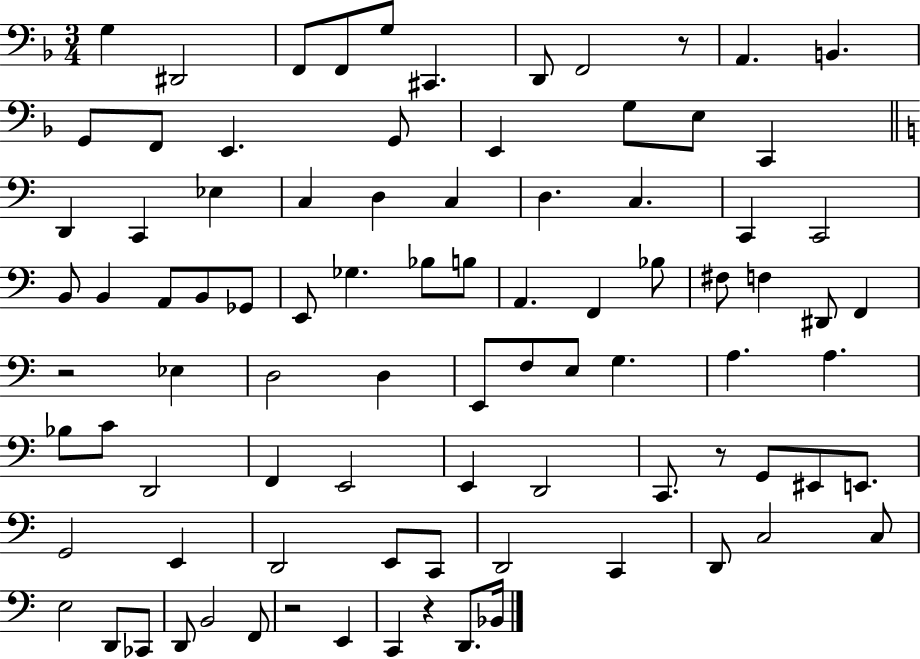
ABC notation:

X:1
T:
M:3/4
L:1/8
K:F clef=bass
G,2 ^D,,4 | F,, F,, G, ^C,,3 | D,, F,,4 z | A,,3 =B,,3 |
G,, F,, E,,3 G,, | E,,2 G, E, C,,2 ||
K:C clef=bass
D,,2 C,,2 _E,2 | C,2 D,2 C,2 | D,3 C,3 | C,,2 C,,4 |
B,, B,,2 A,, B,, _G,, | E,, _G,3 _B, =B, | A,,3 F,,2 _B, | ^F, =F,2 ^D,, =F,,2 |
z4 _E,2 | D,4 D,2 | E,, F, E, G,3 | A,3 A,3 |
_B, C D,,4 | F,,2 E,,4 | E,,2 D,,4 | C,,3/2 z G,, ^E,, =E,,3/2 |
G,,4 E,,2 | D,,4 E,, C,, | D,,4 C,,2 | D,, C,4 C, |
E,4 D,, _C,, | D,, B,,4 F,, | z4 E,,2 | C,,2 z2 D,,3/2 _B,,/2 |]